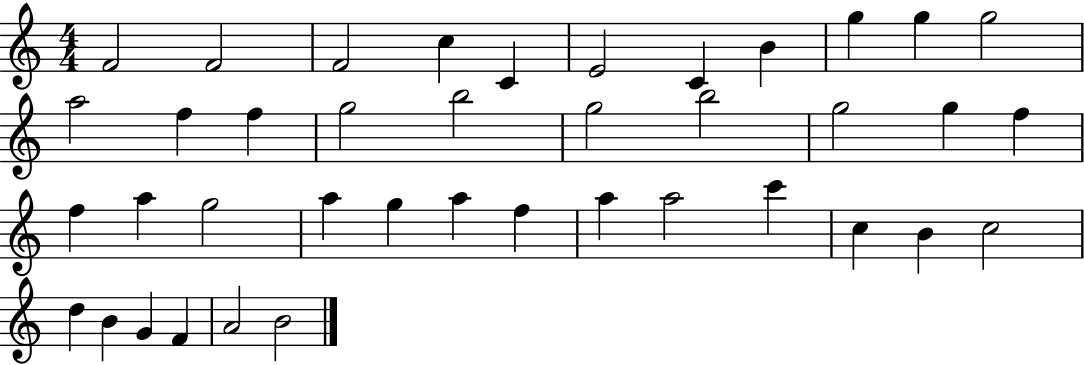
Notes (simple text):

F4/h F4/h F4/h C5/q C4/q E4/h C4/q B4/q G5/q G5/q G5/h A5/h F5/q F5/q G5/h B5/h G5/h B5/h G5/h G5/q F5/q F5/q A5/q G5/h A5/q G5/q A5/q F5/q A5/q A5/h C6/q C5/q B4/q C5/h D5/q B4/q G4/q F4/q A4/h B4/h